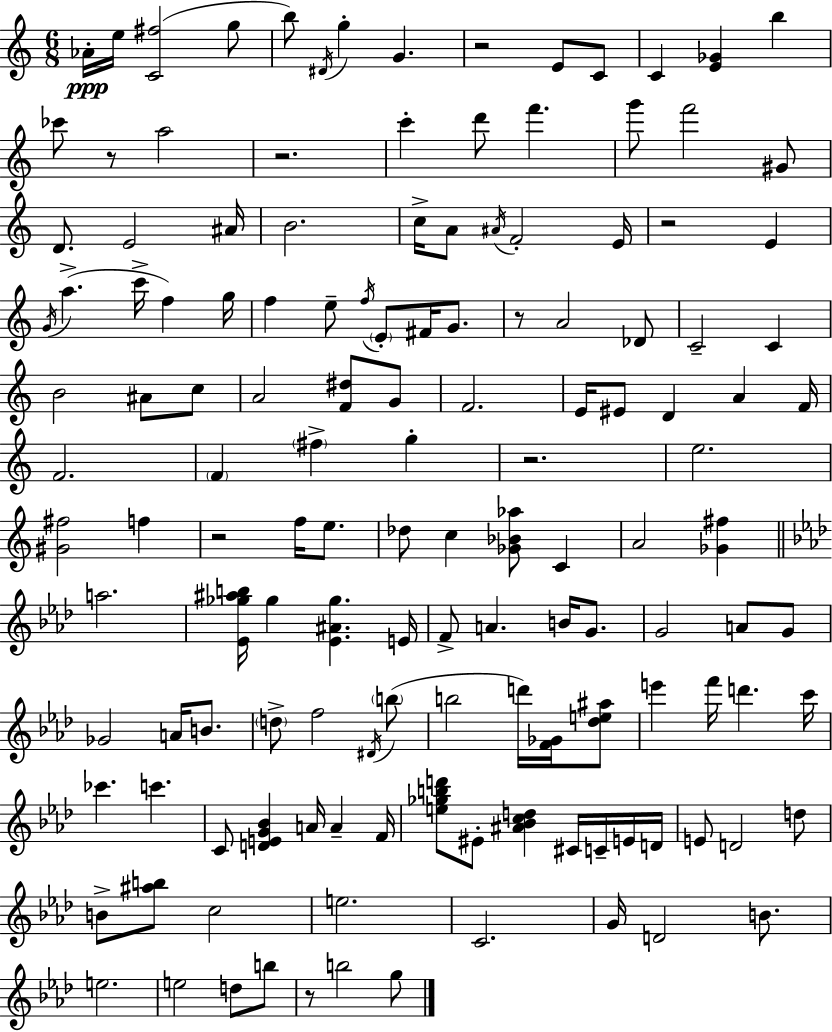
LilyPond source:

{
  \clef treble
  \numericTimeSignature
  \time 6/8
  \key a \minor
  aes'16-.\ppp e''16 <c' fis''>2( g''8 | b''8) \acciaccatura { dis'16 } g''4-. g'4. | r2 e'8 c'8 | c'4 <e' ges'>4 b''4 | \break ces'''8 r8 a''2 | r2. | c'''4-. d'''8 f'''4. | g'''8 f'''2 gis'8 | \break d'8. e'2 ais'16 | b'2. | c''16-> a'8 \acciaccatura { ais'16 } f'2-. e'16 | r2 e'4 | \break \acciaccatura { g'16 }( a''4.-> c'''16-> f''4) g''16 | f''4 e''8-- \acciaccatura { f''16 } \parenthesize e'8-. fis'16 g'8. | r8 a'2 des'8 | c'2-- c'4 | \break b'2 ais'8 c''8 | a'2 <f' dis''>8 g'8 | f'2. | e'16 eis'8 d'4 a'4 f'16 | \break f'2. | \parenthesize f'4 \parenthesize fis''4-> g''4-. | r2. | e''2. | \break <gis' fis''>2 f''4 | r2 f''16 e''8. | des''8 c''4 <ges' bes' aes''>8 c'4 | a'2 <ges' fis''>4 | \break \bar "||" \break \key f \minor a''2. | <ees' ges'' ais'' b''>16 ges''4 <ees' ais' ges''>4. e'16 | f'8-> a'4. b'16 g'8. | g'2 a'8 g'8 | \break ges'2 a'16 b'8. | \parenthesize d''8-> f''2 \acciaccatura { dis'16 }( \parenthesize b''8 | b''2 d'''16) <f' ges'>16 <des'' e'' ais''>8 | e'''4 f'''16 d'''4. c'''16 | \break ces'''4. c'''4. | c'8 <d' e' g' bes'>4 a'16 a'4-- f'16 | <e'' ges'' b'' d'''>8 eis'8-. <ais' bes' c'' d''>4 cis'16 c'16-- e'16 d'16 | e'8 d'2 d''8 | \break b'8-> <ais'' b''>8 c''2 | e''2. | c'2. | g'16 d'2 b'8. | \break e''2. | e''2 d''8 b''8 | r8 b''2 g''8 | \bar "|."
}